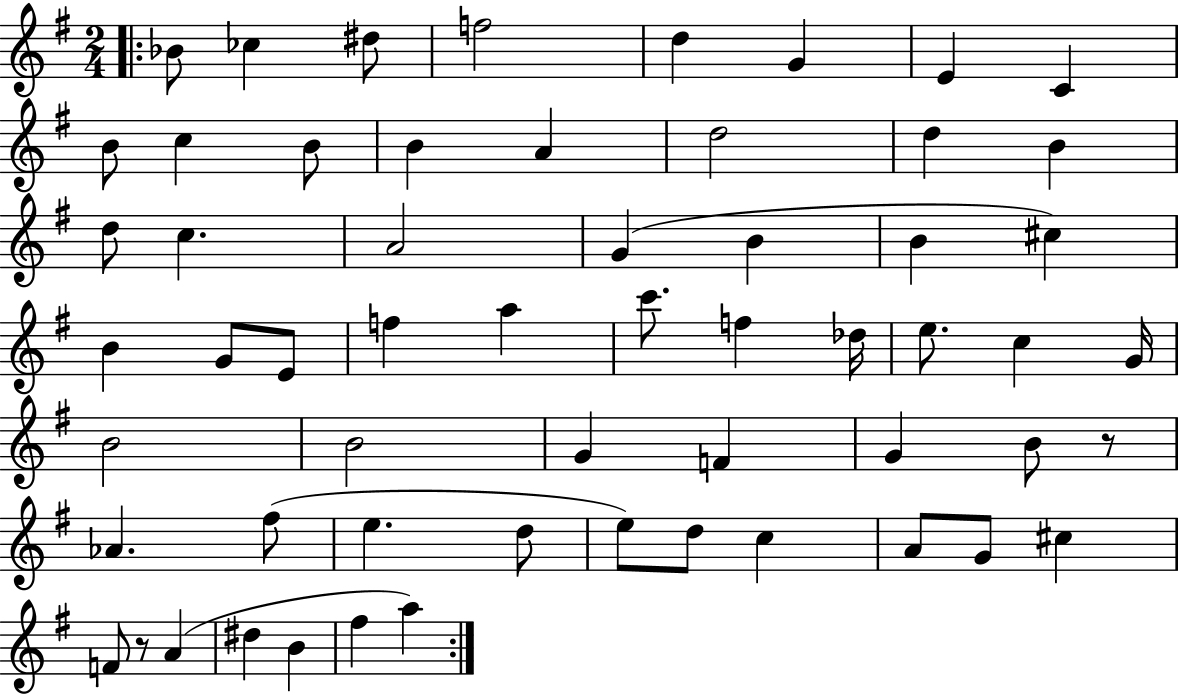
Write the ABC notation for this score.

X:1
T:
M:2/4
L:1/8
K:G
|: _B _c2 ^d | =f4 | d2 G2 | E2 C2 |
B c2 B | B2 A2 | d4 | d2 B2 |
d c3 | A4 | (G2 B2 | B2 ^c2) |
B2 G E | =f2 a2 | c'3/2 =f2 _d/2 | e3/2 c2 G/2 |
B4 | B4 | G2 =F2 | G2 B z |
_A3 (f | e3 d | e) d c2 | A G ^c2 |
=F z (A2 | ^d2 B2 | f2 a2) :|